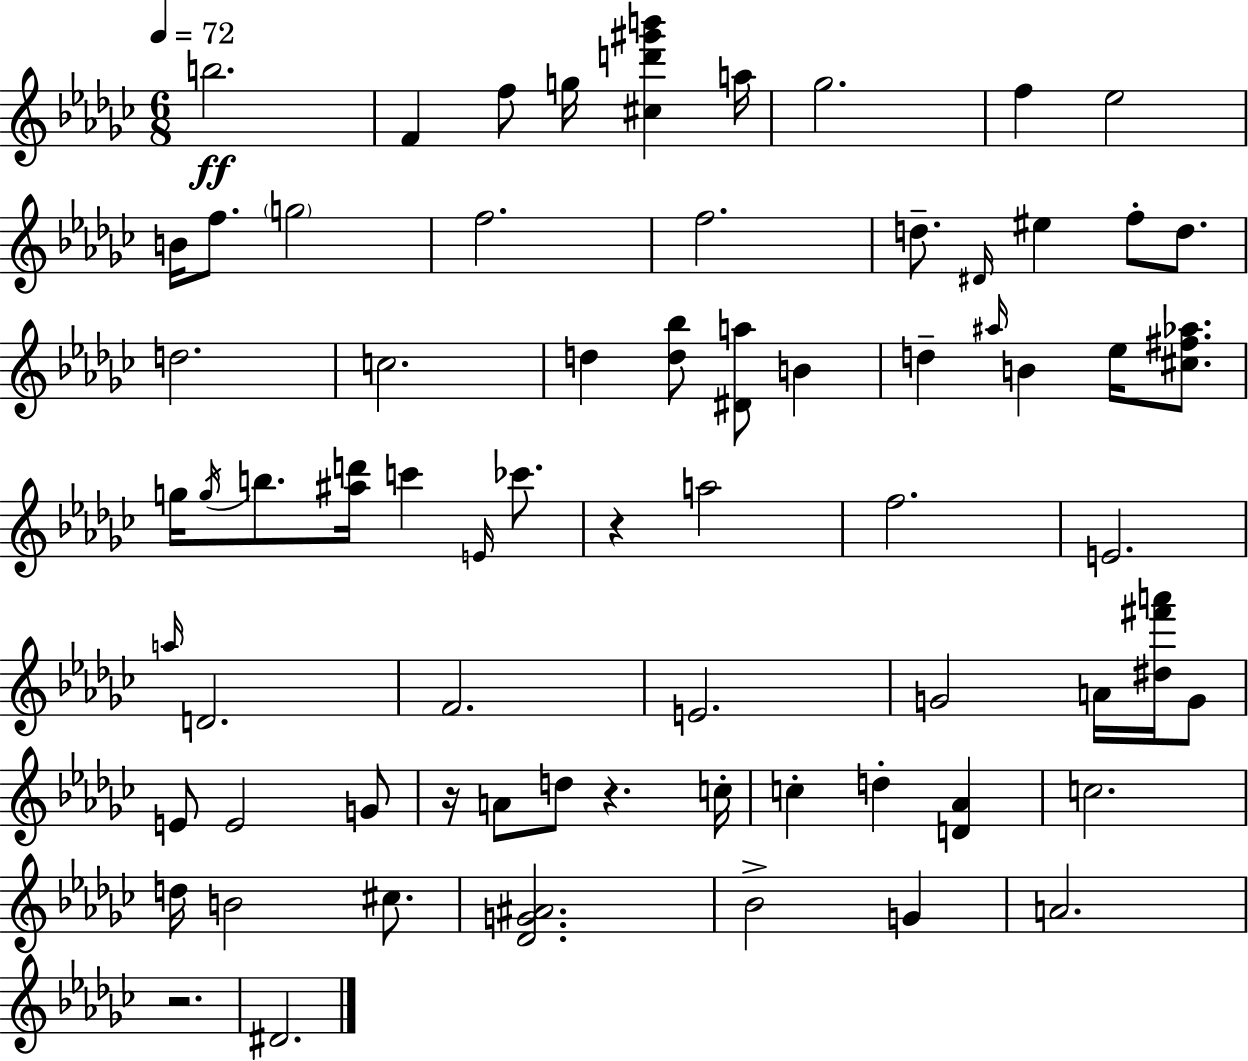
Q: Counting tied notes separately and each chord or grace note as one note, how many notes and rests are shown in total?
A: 70